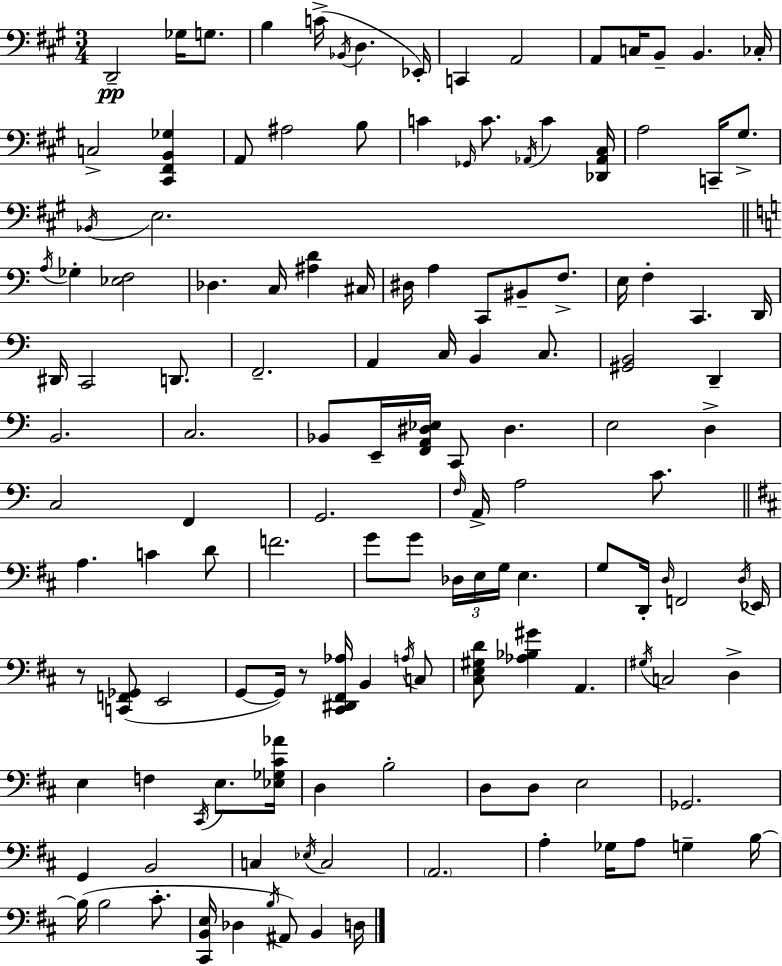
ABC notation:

X:1
T:
M:3/4
L:1/8
K:A clef=bass
!pp!!tenuto!D,,4 _G,/2 =G,3/2 | B,2 (!accent!=C/2 {/_B,,/2} D,3 ._E,,/2) | =C,,2 A,,4 | A,, =C,/2 !tenuto!B,, B,,3 ._C,/2 |
!accent!=C,4 [^C,,F,,B,,_G,]2 | A,, ^A,4 B, | =C2 {_G,,/2} =C3/2 {/_A,,/2} =C2 [_D,,_A,,^C,]/2 | A,4 !tenuto!=C,,/2 !accent!G,3/2 |
{/_B,,/2} E,6 ||
K:C clef=bass
{/A,/2} ._G,2 [_E,F,]4 | _D,3 C,/2 [^A,=D]2 ^C,/2 | ^D,/2 A,2 C,, !tenuto!^B,, !accent!F,3/2 | E,/2 .F,2 C,,3 D,,/2 |
^D,,/2 C,,4 =D,,3/2 | !tenuto!F,,6 | A,,2 C,/2 B,,2 C,3/2 | [^G,,B,,]4 !tenuto!D,,2 |
B,,6 | C,6 | _B,, !tenuto!E,,/2 [F,,A,,^D,_E,]/2 C,, ^D,3 | E,4 !accent!D,2 |
C,4 F,,2 | G,,6 | {F,/2} !accent!A,,/2 A,4 C3/2 ||
K:D clef=bass
A,3 =C2 D | =F6 | G G (3_D,/2 E,/2 G,/2 E,3 | G, .D,,/2 {D,/2} =F,,4 {/D,/2} _E,,/2 |
z ([=C,,=F,,_G,,] E,,4 | G,,- G,,/2) z [C,,^D,,F,,_A,]/2 B,,2 {/=A,/2} =C, | [C,E,^G,D] [_A,_B,^G]2 =A,,3 | {/^G,/2} =C,4 !accent!D,2 |
E,2 =F,2 {/C,,/2} E,3/2 [_E,_G,C_A]/2 | D,2 .B,4 | D, D, E,4 | _G,,6 |
G,,2 B,,4 | =C,2 {/_E,/2} =C,4 | A,,6 | .A,2 _G,/2 A, !tenuto!=G,2 B,/2- |
(B,/2 B,4 .C3/2 | [C,,B,,E,]/2 _D,2 {/B,/2} ^A,,) B,,2 =D,/2 |]